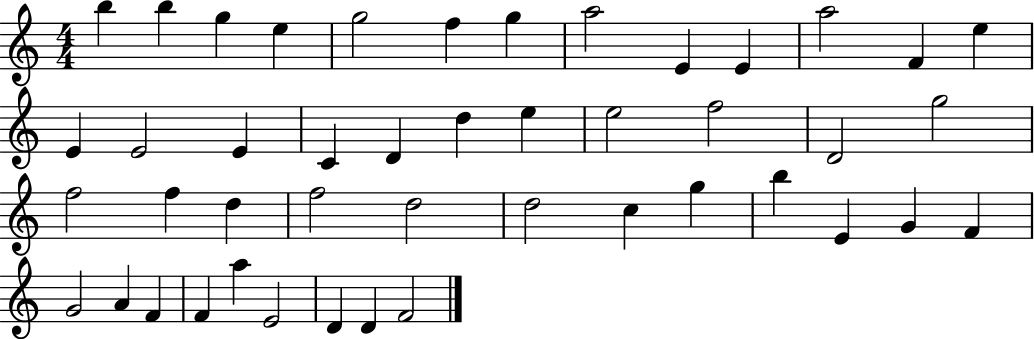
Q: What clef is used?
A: treble